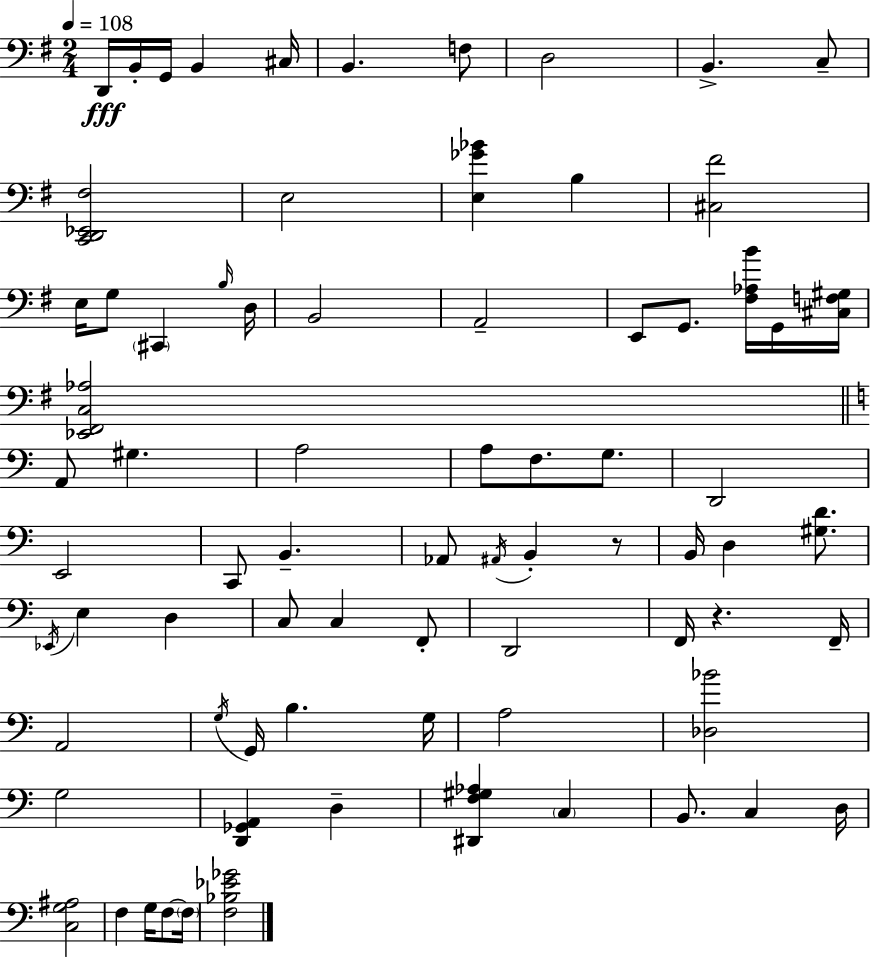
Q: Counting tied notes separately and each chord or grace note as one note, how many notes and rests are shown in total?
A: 76